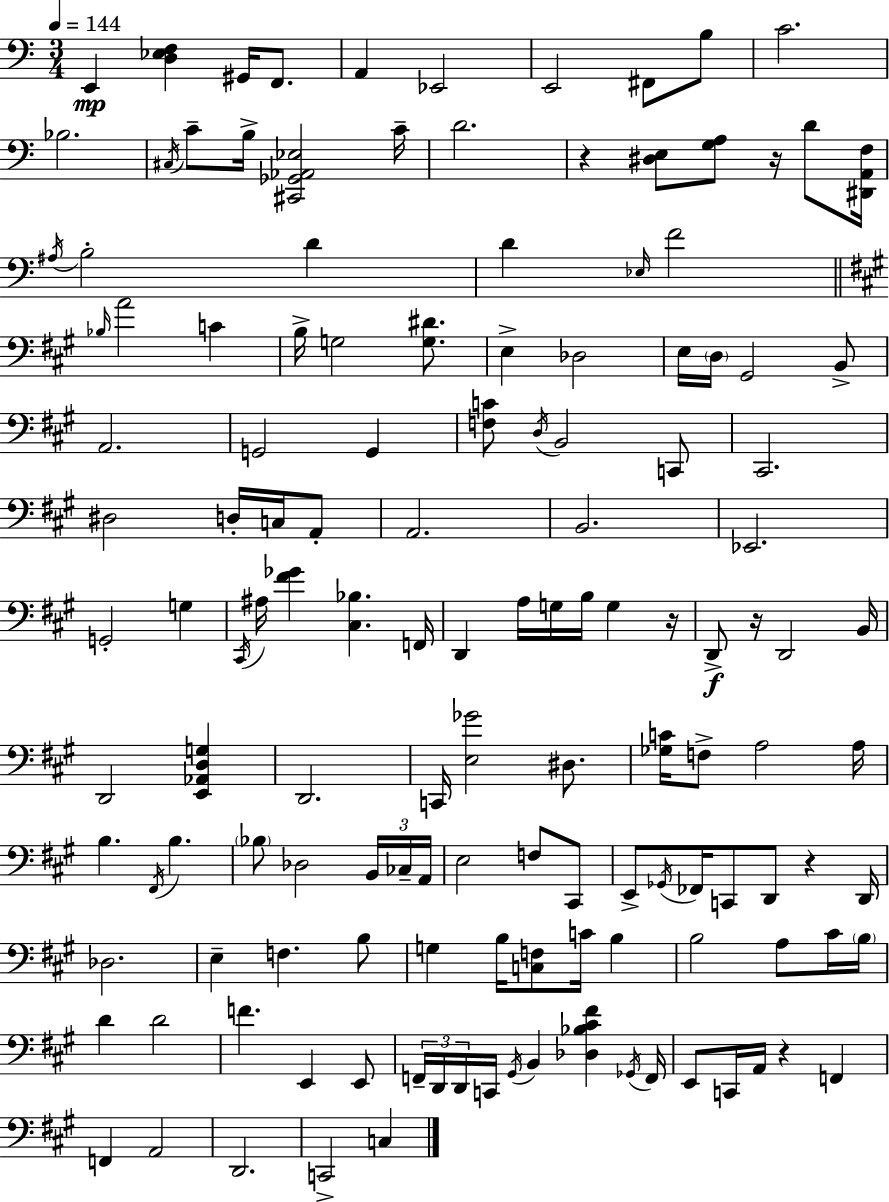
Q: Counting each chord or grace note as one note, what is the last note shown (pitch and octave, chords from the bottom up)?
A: C3